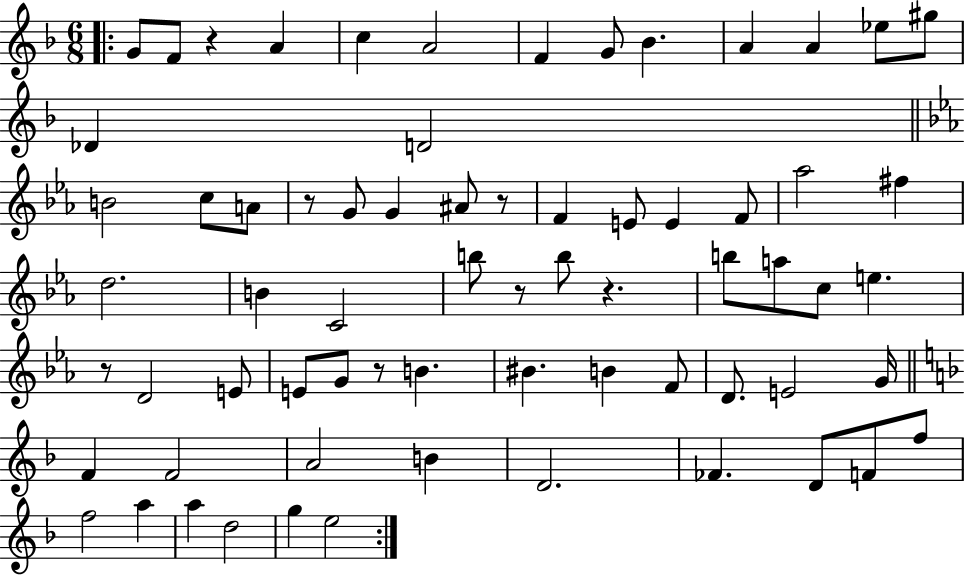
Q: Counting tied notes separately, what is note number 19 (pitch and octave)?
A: G4